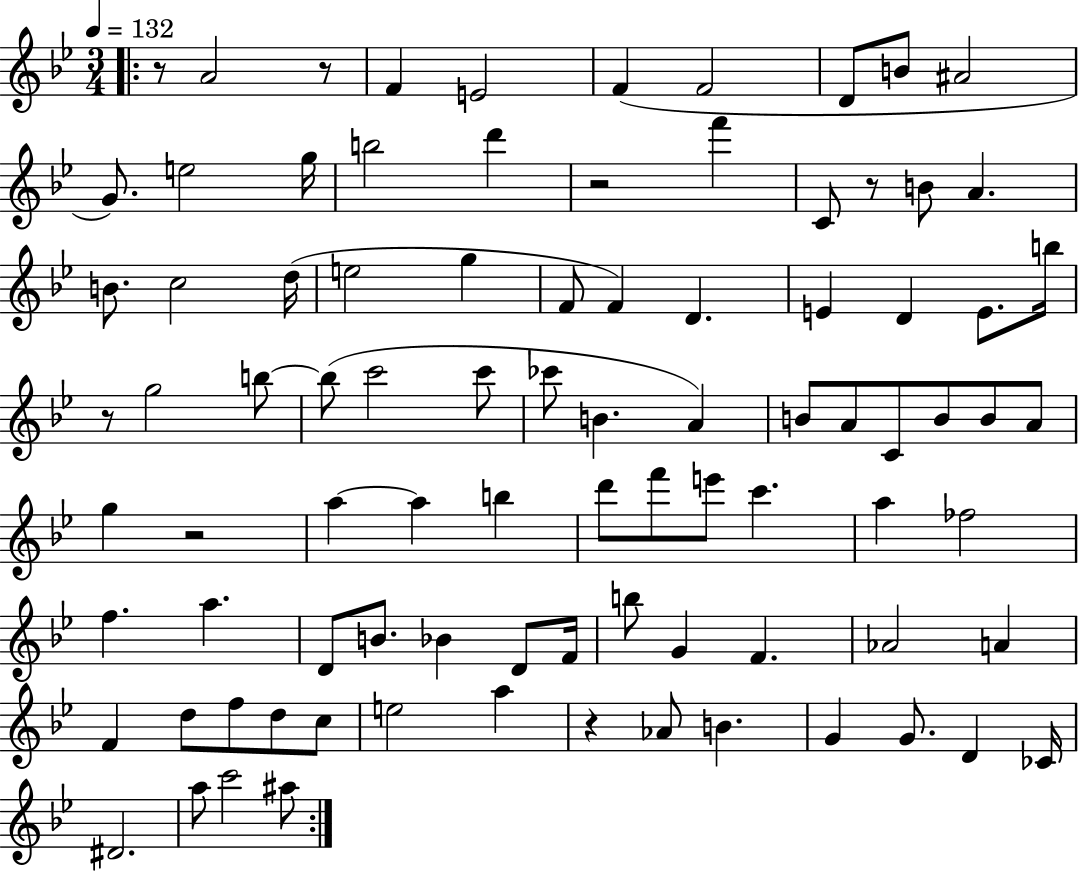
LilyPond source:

{
  \clef treble
  \numericTimeSignature
  \time 3/4
  \key bes \major
  \tempo 4 = 132
  \repeat volta 2 { \bar ".|:" r8 a'2 r8 | f'4 e'2 | f'4( f'2 | d'8 b'8 ais'2 | \break g'8.) e''2 g''16 | b''2 d'''4 | r2 f'''4 | c'8 r8 b'8 a'4. | \break b'8. c''2 d''16( | e''2 g''4 | f'8 f'4) d'4. | e'4 d'4 e'8. b''16 | \break r8 g''2 b''8~ | b''8( c'''2 c'''8 | ces'''8 b'4. a'4) | b'8 a'8 c'8 b'8 b'8 a'8 | \break g''4 r2 | a''4~ a''4 b''4 | d'''8 f'''8 e'''8 c'''4. | a''4 fes''2 | \break f''4. a''4. | d'8 b'8. bes'4 d'8 f'16 | b''8 g'4 f'4. | aes'2 a'4 | \break f'4 d''8 f''8 d''8 c''8 | e''2 a''4 | r4 aes'8 b'4. | g'4 g'8. d'4 ces'16 | \break dis'2. | a''8 c'''2 ais''8 | }
}